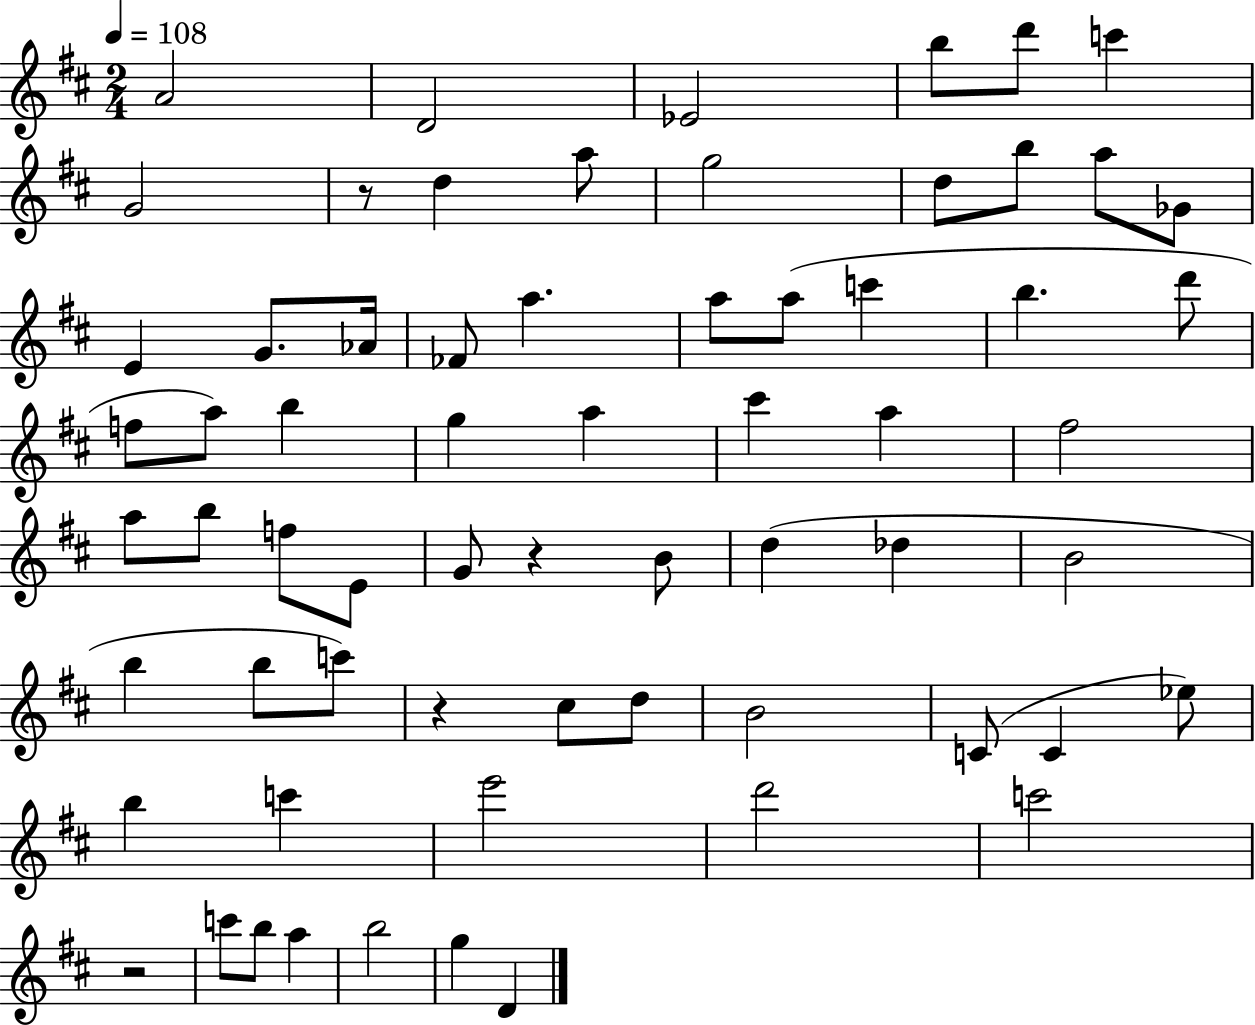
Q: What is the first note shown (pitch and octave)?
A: A4